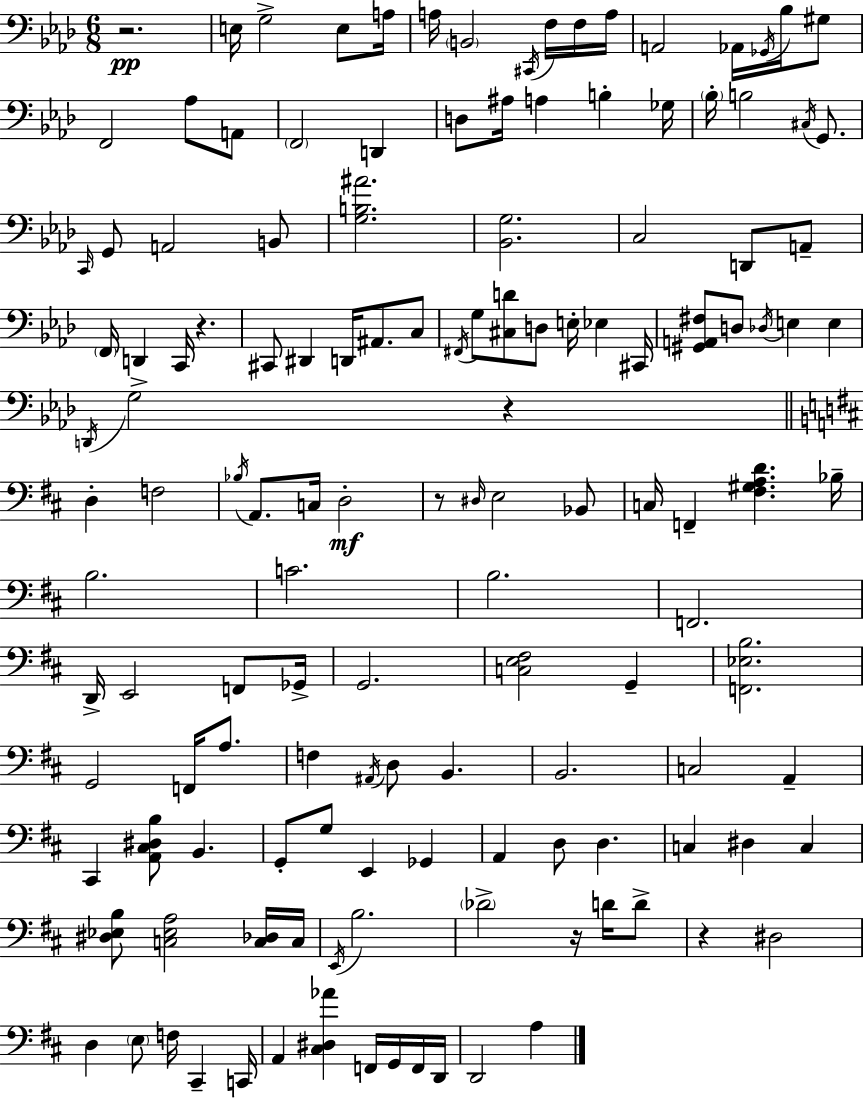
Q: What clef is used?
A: bass